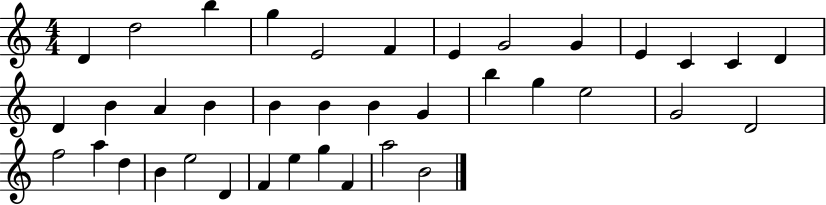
X:1
T:
M:4/4
L:1/8
K:C
D2 d4 b2 | g2 E4 F2 | E2 G4 G2 | E2 C2 C2 D2 |
D2 B2 A2 B2 | B2 B2 B2 G2 | b2 g2 e4 | G4 D4 |
f4 a2 d2 | B2 e4 D2 | F2 e2 g2 F2 | a4 B4 |]